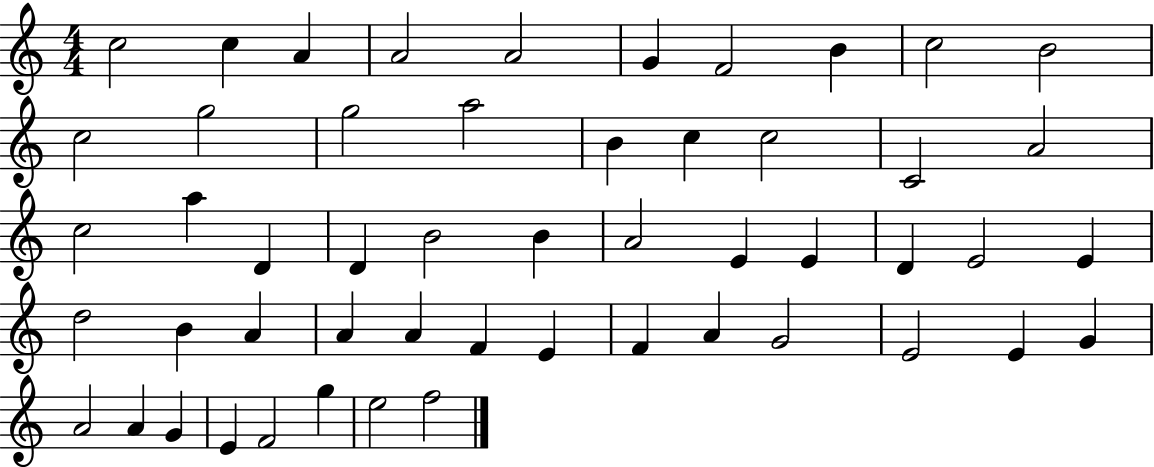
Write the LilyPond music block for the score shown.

{
  \clef treble
  \numericTimeSignature
  \time 4/4
  \key c \major
  c''2 c''4 a'4 | a'2 a'2 | g'4 f'2 b'4 | c''2 b'2 | \break c''2 g''2 | g''2 a''2 | b'4 c''4 c''2 | c'2 a'2 | \break c''2 a''4 d'4 | d'4 b'2 b'4 | a'2 e'4 e'4 | d'4 e'2 e'4 | \break d''2 b'4 a'4 | a'4 a'4 f'4 e'4 | f'4 a'4 g'2 | e'2 e'4 g'4 | \break a'2 a'4 g'4 | e'4 f'2 g''4 | e''2 f''2 | \bar "|."
}